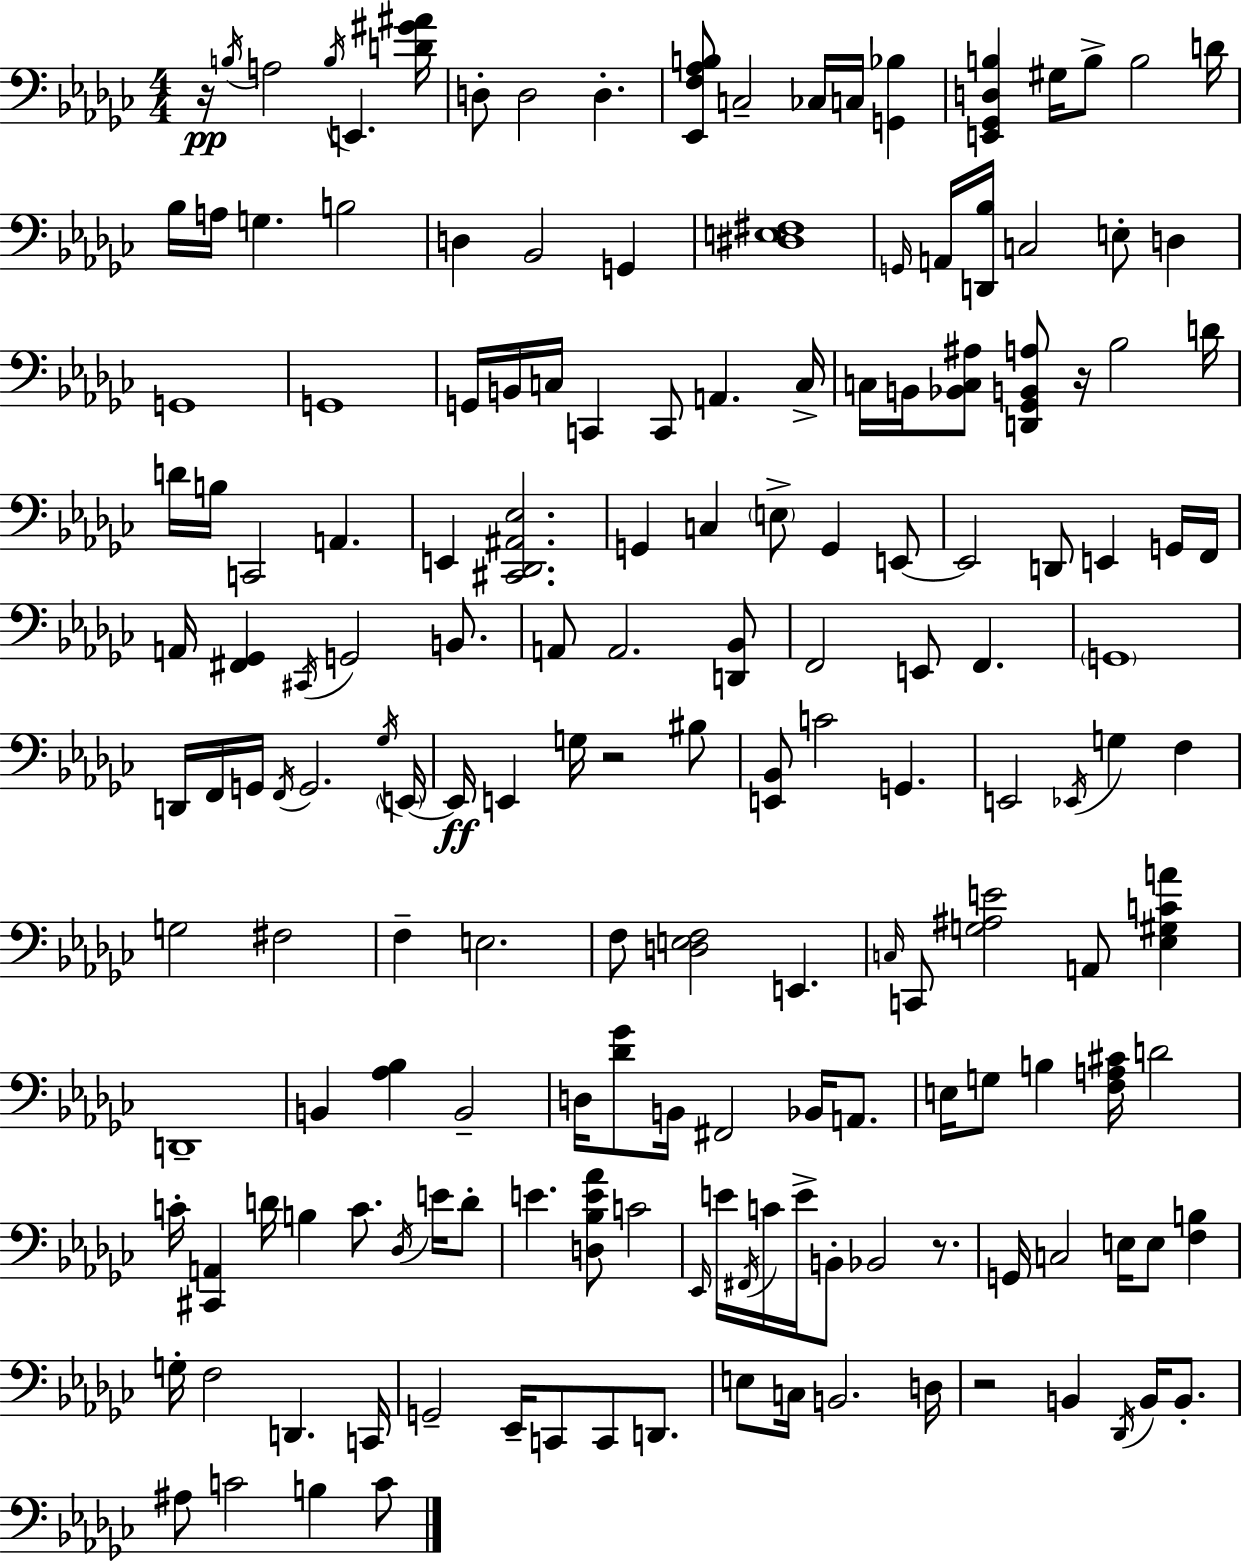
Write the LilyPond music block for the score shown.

{
  \clef bass
  \numericTimeSignature
  \time 4/4
  \key ees \minor
  r16\pp \acciaccatura { b16 } a2 \acciaccatura { b16 } e,4. <d' gis' ais'>16 | d8-. d2 d4.-. | <ees, f aes b>8 c2-- ces16 c16 <g, bes>4 | <e, ges, d b>4 gis16 b8-> b2 d'16 | \break bes16 a16 g4. b2 | d4 bes,2 g,4 | <dis e fis>1 | \grace { g,16 } a,16 <d, bes>16 c2 e8-. d4 | \break g,1 | g,1 | g,16 b,16 c16 c,4 c,8 a,4. c16-> | c16 b,16 <bes, c ais>8 <d, ges, b, a>8 r16 bes2 d'16 | \break d'16 b16 c,2 a,4. | e,4 <cis, des, ais, ees>2. | g,4 c4 \parenthesize e8-> g,4 e,8~ | e,2 d,8 e,4 g,16 f,16 | \break a,16 <fis, ges,>4 \acciaccatura { cis,16 } g,2 b,8. | a,8 a,2. <d, bes,>8 | f,2 e,8 f,4. | \parenthesize g,1 | \break d,16 f,16 g,16 \acciaccatura { f,16 } g,2. \acciaccatura { ges16 } \parenthesize e,16~ | e,16\ff e,4 g16 r2 bis8 | <e, bes,>8 c'2 g,4. | e,2 \acciaccatura { ees,16 } g4 f4 | \break g2 fis2 | f4-- e2. | f8 <d e f>2 e,4. | \grace { c16 } c,8 <g ais e'>2 a,8 <ees gis c' a'>4 | \break d,1-- | b,4 <aes bes>4 b,2-- | d16 <des' ges'>8 b,16 fis,2 bes,16 a,8. | e16 g8 b4 <f a cis'>16 d'2 | \break c'16-. <cis, a,>4 d'16 b4 c'8. \acciaccatura { des16 } e'16 d'8-. | e'4. <d bes e' aes'>8 c'2 | \grace { ees,16 } e'16 \acciaccatura { fis,16 } c'16 e'16-> b,8-. bes,2 r8. | g,16 c2 e16 e8 <f b>4 | \break g16-. f2 d,4. c,16 | g,2-- ees,16-- c,8 c,8 d,8. | e8 c16 b,2. d16 | r2 b,4 \acciaccatura { des,16 } b,16 b,8.-. | \break ais8 c'2 b4 c'8 | \bar "|."
}